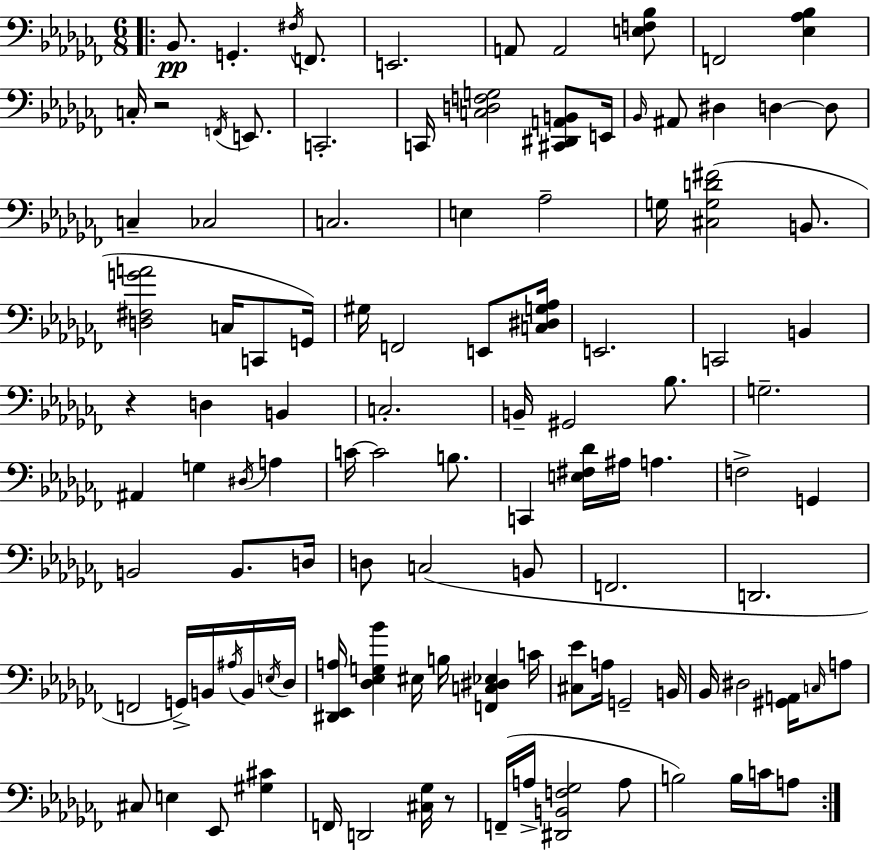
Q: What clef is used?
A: bass